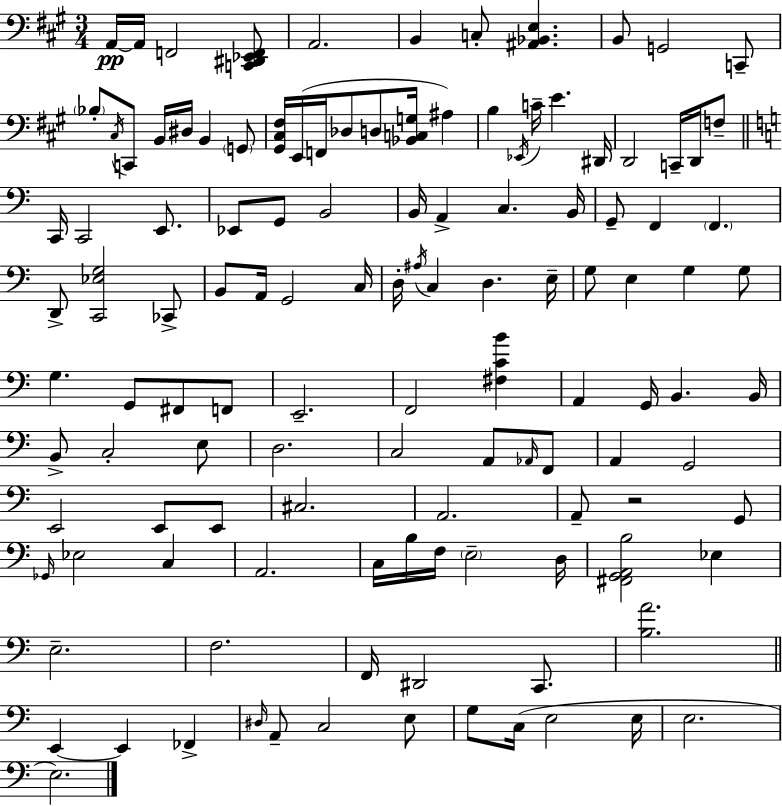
{
  \clef bass
  \numericTimeSignature
  \time 3/4
  \key a \major
  a,16~\pp a,16 f,2 <c, dis, ees, f,>8 | a,2. | b,4 c8-. <ais, bes, e>4. | b,8 g,2 c,8-- | \break \parenthesize bes8-. \acciaccatura { cis16 } c,8 b,16 dis16 b,4 \parenthesize g,8 | <gis, cis fis>16 e,16( f,16 des8 d8 <bes, c g>16 ais4) | b4 \acciaccatura { ees,16 } c'16-- e'4. dis,16 | d,2 c,16-- d,16 f8-- | \break \bar "||" \break \key a \minor c,16 c,2 e,8. | ees,8 g,8 b,2 | b,16 a,4-> c4. b,16 | g,8-- f,4 \parenthesize f,4. | \break d,8-> <c, ees g>2 ces,8-> | b,8 a,16 g,2 c16 | d16-. \acciaccatura { ais16 } c4 d4. e16-- | g8 e4 g4 g8 | \break g4. g,8 fis,8 f,8 | e,2.-- | f,2 <fis c' b'>4 | a,4 g,16 b,4. b,16 | \break b,8-> c2-. e8 | d2. | c2 a,8 \grace { aes,16 } f,8 | a,4 g,2 | \break e,2 e,8 e,8 | cis2. | a,2. | a,8-- r2 g,8 | \break \grace { ges,16 } ees2 c4 | a,2. | c16 b16 f16 \parenthesize e2-- d16 | <fis, g, a, b>2 ees4 | \break e2.-- | f2. | f,16 dis,2 c,8. | <b a'>2. | \break \bar "||" \break \key a \minor e,4~ e,4 fes,4-> | \grace { dis16 } a,8-- c2 e8 | g8 c16( e2 e16 | e2. | \break e2.) | \bar "|."
}